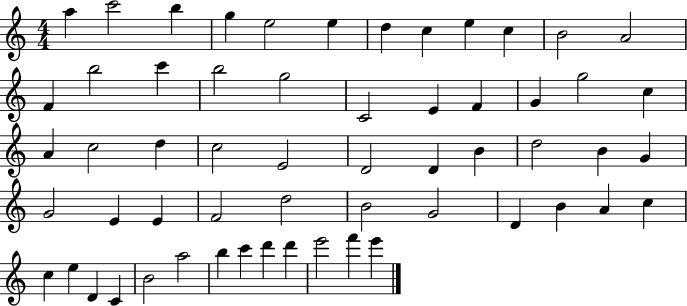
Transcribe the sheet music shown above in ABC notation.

X:1
T:
M:4/4
L:1/8
K:C
a2 c'4 b2 | g2 e4 e2 | d2 c2 e2 c2 | B4 A4 |
F2 b4 c'2 | b4 g4 | C4 E2 F2 | G2 g4 c2 |
A2 c4 d2 | c4 E4 | D4 D2 B2 | d4 B2 G2 |
G4 E2 E2 | F4 d4 | B4 G4 | D2 B2 A2 c2 |
c2 e2 D2 C2 | B4 a4 | b2 c'2 d'2 d'2 | e'4 f'2 e'2 |]